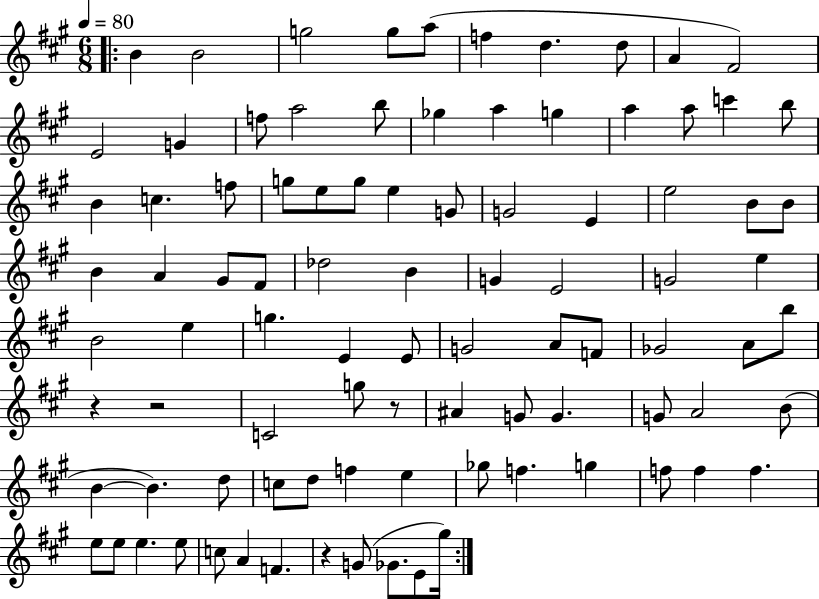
{
  \clef treble
  \numericTimeSignature
  \time 6/8
  \key a \major
  \tempo 4 = 80
  \repeat volta 2 { \bar ".|:" b'4 b'2 | g''2 g''8 a''8( | f''4 d''4. d''8 | a'4 fis'2) | \break e'2 g'4 | f''8 a''2 b''8 | ges''4 a''4 g''4 | a''4 a''8 c'''4 b''8 | \break b'4 c''4. f''8 | g''8 e''8 g''8 e''4 g'8 | g'2 e'4 | e''2 b'8 b'8 | \break b'4 a'4 gis'8 fis'8 | des''2 b'4 | g'4 e'2 | g'2 e''4 | \break b'2 e''4 | g''4. e'4 e'8 | g'2 a'8 f'8 | ges'2 a'8 b''8 | \break r4 r2 | c'2 g''8 r8 | ais'4 g'8 g'4. | g'8 a'2 b'8( | \break b'4~ b'4.) d''8 | c''8 d''8 f''4 e''4 | ges''8 f''4. g''4 | f''8 f''4 f''4. | \break e''8 e''8 e''4. e''8 | c''8 a'4 f'4. | r4 g'8( ges'8. e'8 gis''16) | }
}